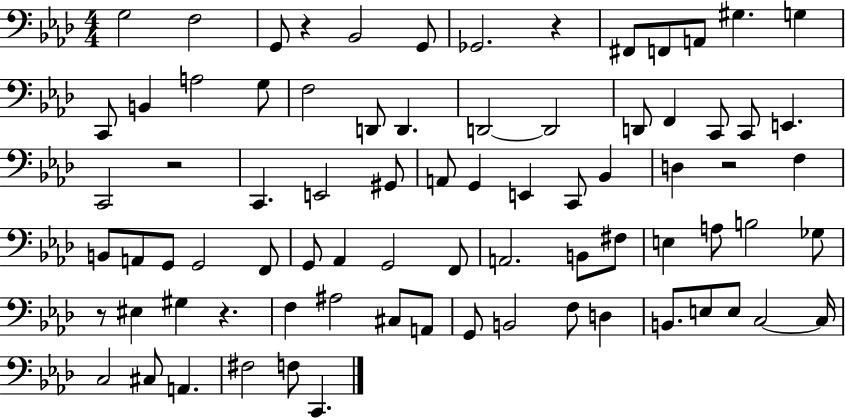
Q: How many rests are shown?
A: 6